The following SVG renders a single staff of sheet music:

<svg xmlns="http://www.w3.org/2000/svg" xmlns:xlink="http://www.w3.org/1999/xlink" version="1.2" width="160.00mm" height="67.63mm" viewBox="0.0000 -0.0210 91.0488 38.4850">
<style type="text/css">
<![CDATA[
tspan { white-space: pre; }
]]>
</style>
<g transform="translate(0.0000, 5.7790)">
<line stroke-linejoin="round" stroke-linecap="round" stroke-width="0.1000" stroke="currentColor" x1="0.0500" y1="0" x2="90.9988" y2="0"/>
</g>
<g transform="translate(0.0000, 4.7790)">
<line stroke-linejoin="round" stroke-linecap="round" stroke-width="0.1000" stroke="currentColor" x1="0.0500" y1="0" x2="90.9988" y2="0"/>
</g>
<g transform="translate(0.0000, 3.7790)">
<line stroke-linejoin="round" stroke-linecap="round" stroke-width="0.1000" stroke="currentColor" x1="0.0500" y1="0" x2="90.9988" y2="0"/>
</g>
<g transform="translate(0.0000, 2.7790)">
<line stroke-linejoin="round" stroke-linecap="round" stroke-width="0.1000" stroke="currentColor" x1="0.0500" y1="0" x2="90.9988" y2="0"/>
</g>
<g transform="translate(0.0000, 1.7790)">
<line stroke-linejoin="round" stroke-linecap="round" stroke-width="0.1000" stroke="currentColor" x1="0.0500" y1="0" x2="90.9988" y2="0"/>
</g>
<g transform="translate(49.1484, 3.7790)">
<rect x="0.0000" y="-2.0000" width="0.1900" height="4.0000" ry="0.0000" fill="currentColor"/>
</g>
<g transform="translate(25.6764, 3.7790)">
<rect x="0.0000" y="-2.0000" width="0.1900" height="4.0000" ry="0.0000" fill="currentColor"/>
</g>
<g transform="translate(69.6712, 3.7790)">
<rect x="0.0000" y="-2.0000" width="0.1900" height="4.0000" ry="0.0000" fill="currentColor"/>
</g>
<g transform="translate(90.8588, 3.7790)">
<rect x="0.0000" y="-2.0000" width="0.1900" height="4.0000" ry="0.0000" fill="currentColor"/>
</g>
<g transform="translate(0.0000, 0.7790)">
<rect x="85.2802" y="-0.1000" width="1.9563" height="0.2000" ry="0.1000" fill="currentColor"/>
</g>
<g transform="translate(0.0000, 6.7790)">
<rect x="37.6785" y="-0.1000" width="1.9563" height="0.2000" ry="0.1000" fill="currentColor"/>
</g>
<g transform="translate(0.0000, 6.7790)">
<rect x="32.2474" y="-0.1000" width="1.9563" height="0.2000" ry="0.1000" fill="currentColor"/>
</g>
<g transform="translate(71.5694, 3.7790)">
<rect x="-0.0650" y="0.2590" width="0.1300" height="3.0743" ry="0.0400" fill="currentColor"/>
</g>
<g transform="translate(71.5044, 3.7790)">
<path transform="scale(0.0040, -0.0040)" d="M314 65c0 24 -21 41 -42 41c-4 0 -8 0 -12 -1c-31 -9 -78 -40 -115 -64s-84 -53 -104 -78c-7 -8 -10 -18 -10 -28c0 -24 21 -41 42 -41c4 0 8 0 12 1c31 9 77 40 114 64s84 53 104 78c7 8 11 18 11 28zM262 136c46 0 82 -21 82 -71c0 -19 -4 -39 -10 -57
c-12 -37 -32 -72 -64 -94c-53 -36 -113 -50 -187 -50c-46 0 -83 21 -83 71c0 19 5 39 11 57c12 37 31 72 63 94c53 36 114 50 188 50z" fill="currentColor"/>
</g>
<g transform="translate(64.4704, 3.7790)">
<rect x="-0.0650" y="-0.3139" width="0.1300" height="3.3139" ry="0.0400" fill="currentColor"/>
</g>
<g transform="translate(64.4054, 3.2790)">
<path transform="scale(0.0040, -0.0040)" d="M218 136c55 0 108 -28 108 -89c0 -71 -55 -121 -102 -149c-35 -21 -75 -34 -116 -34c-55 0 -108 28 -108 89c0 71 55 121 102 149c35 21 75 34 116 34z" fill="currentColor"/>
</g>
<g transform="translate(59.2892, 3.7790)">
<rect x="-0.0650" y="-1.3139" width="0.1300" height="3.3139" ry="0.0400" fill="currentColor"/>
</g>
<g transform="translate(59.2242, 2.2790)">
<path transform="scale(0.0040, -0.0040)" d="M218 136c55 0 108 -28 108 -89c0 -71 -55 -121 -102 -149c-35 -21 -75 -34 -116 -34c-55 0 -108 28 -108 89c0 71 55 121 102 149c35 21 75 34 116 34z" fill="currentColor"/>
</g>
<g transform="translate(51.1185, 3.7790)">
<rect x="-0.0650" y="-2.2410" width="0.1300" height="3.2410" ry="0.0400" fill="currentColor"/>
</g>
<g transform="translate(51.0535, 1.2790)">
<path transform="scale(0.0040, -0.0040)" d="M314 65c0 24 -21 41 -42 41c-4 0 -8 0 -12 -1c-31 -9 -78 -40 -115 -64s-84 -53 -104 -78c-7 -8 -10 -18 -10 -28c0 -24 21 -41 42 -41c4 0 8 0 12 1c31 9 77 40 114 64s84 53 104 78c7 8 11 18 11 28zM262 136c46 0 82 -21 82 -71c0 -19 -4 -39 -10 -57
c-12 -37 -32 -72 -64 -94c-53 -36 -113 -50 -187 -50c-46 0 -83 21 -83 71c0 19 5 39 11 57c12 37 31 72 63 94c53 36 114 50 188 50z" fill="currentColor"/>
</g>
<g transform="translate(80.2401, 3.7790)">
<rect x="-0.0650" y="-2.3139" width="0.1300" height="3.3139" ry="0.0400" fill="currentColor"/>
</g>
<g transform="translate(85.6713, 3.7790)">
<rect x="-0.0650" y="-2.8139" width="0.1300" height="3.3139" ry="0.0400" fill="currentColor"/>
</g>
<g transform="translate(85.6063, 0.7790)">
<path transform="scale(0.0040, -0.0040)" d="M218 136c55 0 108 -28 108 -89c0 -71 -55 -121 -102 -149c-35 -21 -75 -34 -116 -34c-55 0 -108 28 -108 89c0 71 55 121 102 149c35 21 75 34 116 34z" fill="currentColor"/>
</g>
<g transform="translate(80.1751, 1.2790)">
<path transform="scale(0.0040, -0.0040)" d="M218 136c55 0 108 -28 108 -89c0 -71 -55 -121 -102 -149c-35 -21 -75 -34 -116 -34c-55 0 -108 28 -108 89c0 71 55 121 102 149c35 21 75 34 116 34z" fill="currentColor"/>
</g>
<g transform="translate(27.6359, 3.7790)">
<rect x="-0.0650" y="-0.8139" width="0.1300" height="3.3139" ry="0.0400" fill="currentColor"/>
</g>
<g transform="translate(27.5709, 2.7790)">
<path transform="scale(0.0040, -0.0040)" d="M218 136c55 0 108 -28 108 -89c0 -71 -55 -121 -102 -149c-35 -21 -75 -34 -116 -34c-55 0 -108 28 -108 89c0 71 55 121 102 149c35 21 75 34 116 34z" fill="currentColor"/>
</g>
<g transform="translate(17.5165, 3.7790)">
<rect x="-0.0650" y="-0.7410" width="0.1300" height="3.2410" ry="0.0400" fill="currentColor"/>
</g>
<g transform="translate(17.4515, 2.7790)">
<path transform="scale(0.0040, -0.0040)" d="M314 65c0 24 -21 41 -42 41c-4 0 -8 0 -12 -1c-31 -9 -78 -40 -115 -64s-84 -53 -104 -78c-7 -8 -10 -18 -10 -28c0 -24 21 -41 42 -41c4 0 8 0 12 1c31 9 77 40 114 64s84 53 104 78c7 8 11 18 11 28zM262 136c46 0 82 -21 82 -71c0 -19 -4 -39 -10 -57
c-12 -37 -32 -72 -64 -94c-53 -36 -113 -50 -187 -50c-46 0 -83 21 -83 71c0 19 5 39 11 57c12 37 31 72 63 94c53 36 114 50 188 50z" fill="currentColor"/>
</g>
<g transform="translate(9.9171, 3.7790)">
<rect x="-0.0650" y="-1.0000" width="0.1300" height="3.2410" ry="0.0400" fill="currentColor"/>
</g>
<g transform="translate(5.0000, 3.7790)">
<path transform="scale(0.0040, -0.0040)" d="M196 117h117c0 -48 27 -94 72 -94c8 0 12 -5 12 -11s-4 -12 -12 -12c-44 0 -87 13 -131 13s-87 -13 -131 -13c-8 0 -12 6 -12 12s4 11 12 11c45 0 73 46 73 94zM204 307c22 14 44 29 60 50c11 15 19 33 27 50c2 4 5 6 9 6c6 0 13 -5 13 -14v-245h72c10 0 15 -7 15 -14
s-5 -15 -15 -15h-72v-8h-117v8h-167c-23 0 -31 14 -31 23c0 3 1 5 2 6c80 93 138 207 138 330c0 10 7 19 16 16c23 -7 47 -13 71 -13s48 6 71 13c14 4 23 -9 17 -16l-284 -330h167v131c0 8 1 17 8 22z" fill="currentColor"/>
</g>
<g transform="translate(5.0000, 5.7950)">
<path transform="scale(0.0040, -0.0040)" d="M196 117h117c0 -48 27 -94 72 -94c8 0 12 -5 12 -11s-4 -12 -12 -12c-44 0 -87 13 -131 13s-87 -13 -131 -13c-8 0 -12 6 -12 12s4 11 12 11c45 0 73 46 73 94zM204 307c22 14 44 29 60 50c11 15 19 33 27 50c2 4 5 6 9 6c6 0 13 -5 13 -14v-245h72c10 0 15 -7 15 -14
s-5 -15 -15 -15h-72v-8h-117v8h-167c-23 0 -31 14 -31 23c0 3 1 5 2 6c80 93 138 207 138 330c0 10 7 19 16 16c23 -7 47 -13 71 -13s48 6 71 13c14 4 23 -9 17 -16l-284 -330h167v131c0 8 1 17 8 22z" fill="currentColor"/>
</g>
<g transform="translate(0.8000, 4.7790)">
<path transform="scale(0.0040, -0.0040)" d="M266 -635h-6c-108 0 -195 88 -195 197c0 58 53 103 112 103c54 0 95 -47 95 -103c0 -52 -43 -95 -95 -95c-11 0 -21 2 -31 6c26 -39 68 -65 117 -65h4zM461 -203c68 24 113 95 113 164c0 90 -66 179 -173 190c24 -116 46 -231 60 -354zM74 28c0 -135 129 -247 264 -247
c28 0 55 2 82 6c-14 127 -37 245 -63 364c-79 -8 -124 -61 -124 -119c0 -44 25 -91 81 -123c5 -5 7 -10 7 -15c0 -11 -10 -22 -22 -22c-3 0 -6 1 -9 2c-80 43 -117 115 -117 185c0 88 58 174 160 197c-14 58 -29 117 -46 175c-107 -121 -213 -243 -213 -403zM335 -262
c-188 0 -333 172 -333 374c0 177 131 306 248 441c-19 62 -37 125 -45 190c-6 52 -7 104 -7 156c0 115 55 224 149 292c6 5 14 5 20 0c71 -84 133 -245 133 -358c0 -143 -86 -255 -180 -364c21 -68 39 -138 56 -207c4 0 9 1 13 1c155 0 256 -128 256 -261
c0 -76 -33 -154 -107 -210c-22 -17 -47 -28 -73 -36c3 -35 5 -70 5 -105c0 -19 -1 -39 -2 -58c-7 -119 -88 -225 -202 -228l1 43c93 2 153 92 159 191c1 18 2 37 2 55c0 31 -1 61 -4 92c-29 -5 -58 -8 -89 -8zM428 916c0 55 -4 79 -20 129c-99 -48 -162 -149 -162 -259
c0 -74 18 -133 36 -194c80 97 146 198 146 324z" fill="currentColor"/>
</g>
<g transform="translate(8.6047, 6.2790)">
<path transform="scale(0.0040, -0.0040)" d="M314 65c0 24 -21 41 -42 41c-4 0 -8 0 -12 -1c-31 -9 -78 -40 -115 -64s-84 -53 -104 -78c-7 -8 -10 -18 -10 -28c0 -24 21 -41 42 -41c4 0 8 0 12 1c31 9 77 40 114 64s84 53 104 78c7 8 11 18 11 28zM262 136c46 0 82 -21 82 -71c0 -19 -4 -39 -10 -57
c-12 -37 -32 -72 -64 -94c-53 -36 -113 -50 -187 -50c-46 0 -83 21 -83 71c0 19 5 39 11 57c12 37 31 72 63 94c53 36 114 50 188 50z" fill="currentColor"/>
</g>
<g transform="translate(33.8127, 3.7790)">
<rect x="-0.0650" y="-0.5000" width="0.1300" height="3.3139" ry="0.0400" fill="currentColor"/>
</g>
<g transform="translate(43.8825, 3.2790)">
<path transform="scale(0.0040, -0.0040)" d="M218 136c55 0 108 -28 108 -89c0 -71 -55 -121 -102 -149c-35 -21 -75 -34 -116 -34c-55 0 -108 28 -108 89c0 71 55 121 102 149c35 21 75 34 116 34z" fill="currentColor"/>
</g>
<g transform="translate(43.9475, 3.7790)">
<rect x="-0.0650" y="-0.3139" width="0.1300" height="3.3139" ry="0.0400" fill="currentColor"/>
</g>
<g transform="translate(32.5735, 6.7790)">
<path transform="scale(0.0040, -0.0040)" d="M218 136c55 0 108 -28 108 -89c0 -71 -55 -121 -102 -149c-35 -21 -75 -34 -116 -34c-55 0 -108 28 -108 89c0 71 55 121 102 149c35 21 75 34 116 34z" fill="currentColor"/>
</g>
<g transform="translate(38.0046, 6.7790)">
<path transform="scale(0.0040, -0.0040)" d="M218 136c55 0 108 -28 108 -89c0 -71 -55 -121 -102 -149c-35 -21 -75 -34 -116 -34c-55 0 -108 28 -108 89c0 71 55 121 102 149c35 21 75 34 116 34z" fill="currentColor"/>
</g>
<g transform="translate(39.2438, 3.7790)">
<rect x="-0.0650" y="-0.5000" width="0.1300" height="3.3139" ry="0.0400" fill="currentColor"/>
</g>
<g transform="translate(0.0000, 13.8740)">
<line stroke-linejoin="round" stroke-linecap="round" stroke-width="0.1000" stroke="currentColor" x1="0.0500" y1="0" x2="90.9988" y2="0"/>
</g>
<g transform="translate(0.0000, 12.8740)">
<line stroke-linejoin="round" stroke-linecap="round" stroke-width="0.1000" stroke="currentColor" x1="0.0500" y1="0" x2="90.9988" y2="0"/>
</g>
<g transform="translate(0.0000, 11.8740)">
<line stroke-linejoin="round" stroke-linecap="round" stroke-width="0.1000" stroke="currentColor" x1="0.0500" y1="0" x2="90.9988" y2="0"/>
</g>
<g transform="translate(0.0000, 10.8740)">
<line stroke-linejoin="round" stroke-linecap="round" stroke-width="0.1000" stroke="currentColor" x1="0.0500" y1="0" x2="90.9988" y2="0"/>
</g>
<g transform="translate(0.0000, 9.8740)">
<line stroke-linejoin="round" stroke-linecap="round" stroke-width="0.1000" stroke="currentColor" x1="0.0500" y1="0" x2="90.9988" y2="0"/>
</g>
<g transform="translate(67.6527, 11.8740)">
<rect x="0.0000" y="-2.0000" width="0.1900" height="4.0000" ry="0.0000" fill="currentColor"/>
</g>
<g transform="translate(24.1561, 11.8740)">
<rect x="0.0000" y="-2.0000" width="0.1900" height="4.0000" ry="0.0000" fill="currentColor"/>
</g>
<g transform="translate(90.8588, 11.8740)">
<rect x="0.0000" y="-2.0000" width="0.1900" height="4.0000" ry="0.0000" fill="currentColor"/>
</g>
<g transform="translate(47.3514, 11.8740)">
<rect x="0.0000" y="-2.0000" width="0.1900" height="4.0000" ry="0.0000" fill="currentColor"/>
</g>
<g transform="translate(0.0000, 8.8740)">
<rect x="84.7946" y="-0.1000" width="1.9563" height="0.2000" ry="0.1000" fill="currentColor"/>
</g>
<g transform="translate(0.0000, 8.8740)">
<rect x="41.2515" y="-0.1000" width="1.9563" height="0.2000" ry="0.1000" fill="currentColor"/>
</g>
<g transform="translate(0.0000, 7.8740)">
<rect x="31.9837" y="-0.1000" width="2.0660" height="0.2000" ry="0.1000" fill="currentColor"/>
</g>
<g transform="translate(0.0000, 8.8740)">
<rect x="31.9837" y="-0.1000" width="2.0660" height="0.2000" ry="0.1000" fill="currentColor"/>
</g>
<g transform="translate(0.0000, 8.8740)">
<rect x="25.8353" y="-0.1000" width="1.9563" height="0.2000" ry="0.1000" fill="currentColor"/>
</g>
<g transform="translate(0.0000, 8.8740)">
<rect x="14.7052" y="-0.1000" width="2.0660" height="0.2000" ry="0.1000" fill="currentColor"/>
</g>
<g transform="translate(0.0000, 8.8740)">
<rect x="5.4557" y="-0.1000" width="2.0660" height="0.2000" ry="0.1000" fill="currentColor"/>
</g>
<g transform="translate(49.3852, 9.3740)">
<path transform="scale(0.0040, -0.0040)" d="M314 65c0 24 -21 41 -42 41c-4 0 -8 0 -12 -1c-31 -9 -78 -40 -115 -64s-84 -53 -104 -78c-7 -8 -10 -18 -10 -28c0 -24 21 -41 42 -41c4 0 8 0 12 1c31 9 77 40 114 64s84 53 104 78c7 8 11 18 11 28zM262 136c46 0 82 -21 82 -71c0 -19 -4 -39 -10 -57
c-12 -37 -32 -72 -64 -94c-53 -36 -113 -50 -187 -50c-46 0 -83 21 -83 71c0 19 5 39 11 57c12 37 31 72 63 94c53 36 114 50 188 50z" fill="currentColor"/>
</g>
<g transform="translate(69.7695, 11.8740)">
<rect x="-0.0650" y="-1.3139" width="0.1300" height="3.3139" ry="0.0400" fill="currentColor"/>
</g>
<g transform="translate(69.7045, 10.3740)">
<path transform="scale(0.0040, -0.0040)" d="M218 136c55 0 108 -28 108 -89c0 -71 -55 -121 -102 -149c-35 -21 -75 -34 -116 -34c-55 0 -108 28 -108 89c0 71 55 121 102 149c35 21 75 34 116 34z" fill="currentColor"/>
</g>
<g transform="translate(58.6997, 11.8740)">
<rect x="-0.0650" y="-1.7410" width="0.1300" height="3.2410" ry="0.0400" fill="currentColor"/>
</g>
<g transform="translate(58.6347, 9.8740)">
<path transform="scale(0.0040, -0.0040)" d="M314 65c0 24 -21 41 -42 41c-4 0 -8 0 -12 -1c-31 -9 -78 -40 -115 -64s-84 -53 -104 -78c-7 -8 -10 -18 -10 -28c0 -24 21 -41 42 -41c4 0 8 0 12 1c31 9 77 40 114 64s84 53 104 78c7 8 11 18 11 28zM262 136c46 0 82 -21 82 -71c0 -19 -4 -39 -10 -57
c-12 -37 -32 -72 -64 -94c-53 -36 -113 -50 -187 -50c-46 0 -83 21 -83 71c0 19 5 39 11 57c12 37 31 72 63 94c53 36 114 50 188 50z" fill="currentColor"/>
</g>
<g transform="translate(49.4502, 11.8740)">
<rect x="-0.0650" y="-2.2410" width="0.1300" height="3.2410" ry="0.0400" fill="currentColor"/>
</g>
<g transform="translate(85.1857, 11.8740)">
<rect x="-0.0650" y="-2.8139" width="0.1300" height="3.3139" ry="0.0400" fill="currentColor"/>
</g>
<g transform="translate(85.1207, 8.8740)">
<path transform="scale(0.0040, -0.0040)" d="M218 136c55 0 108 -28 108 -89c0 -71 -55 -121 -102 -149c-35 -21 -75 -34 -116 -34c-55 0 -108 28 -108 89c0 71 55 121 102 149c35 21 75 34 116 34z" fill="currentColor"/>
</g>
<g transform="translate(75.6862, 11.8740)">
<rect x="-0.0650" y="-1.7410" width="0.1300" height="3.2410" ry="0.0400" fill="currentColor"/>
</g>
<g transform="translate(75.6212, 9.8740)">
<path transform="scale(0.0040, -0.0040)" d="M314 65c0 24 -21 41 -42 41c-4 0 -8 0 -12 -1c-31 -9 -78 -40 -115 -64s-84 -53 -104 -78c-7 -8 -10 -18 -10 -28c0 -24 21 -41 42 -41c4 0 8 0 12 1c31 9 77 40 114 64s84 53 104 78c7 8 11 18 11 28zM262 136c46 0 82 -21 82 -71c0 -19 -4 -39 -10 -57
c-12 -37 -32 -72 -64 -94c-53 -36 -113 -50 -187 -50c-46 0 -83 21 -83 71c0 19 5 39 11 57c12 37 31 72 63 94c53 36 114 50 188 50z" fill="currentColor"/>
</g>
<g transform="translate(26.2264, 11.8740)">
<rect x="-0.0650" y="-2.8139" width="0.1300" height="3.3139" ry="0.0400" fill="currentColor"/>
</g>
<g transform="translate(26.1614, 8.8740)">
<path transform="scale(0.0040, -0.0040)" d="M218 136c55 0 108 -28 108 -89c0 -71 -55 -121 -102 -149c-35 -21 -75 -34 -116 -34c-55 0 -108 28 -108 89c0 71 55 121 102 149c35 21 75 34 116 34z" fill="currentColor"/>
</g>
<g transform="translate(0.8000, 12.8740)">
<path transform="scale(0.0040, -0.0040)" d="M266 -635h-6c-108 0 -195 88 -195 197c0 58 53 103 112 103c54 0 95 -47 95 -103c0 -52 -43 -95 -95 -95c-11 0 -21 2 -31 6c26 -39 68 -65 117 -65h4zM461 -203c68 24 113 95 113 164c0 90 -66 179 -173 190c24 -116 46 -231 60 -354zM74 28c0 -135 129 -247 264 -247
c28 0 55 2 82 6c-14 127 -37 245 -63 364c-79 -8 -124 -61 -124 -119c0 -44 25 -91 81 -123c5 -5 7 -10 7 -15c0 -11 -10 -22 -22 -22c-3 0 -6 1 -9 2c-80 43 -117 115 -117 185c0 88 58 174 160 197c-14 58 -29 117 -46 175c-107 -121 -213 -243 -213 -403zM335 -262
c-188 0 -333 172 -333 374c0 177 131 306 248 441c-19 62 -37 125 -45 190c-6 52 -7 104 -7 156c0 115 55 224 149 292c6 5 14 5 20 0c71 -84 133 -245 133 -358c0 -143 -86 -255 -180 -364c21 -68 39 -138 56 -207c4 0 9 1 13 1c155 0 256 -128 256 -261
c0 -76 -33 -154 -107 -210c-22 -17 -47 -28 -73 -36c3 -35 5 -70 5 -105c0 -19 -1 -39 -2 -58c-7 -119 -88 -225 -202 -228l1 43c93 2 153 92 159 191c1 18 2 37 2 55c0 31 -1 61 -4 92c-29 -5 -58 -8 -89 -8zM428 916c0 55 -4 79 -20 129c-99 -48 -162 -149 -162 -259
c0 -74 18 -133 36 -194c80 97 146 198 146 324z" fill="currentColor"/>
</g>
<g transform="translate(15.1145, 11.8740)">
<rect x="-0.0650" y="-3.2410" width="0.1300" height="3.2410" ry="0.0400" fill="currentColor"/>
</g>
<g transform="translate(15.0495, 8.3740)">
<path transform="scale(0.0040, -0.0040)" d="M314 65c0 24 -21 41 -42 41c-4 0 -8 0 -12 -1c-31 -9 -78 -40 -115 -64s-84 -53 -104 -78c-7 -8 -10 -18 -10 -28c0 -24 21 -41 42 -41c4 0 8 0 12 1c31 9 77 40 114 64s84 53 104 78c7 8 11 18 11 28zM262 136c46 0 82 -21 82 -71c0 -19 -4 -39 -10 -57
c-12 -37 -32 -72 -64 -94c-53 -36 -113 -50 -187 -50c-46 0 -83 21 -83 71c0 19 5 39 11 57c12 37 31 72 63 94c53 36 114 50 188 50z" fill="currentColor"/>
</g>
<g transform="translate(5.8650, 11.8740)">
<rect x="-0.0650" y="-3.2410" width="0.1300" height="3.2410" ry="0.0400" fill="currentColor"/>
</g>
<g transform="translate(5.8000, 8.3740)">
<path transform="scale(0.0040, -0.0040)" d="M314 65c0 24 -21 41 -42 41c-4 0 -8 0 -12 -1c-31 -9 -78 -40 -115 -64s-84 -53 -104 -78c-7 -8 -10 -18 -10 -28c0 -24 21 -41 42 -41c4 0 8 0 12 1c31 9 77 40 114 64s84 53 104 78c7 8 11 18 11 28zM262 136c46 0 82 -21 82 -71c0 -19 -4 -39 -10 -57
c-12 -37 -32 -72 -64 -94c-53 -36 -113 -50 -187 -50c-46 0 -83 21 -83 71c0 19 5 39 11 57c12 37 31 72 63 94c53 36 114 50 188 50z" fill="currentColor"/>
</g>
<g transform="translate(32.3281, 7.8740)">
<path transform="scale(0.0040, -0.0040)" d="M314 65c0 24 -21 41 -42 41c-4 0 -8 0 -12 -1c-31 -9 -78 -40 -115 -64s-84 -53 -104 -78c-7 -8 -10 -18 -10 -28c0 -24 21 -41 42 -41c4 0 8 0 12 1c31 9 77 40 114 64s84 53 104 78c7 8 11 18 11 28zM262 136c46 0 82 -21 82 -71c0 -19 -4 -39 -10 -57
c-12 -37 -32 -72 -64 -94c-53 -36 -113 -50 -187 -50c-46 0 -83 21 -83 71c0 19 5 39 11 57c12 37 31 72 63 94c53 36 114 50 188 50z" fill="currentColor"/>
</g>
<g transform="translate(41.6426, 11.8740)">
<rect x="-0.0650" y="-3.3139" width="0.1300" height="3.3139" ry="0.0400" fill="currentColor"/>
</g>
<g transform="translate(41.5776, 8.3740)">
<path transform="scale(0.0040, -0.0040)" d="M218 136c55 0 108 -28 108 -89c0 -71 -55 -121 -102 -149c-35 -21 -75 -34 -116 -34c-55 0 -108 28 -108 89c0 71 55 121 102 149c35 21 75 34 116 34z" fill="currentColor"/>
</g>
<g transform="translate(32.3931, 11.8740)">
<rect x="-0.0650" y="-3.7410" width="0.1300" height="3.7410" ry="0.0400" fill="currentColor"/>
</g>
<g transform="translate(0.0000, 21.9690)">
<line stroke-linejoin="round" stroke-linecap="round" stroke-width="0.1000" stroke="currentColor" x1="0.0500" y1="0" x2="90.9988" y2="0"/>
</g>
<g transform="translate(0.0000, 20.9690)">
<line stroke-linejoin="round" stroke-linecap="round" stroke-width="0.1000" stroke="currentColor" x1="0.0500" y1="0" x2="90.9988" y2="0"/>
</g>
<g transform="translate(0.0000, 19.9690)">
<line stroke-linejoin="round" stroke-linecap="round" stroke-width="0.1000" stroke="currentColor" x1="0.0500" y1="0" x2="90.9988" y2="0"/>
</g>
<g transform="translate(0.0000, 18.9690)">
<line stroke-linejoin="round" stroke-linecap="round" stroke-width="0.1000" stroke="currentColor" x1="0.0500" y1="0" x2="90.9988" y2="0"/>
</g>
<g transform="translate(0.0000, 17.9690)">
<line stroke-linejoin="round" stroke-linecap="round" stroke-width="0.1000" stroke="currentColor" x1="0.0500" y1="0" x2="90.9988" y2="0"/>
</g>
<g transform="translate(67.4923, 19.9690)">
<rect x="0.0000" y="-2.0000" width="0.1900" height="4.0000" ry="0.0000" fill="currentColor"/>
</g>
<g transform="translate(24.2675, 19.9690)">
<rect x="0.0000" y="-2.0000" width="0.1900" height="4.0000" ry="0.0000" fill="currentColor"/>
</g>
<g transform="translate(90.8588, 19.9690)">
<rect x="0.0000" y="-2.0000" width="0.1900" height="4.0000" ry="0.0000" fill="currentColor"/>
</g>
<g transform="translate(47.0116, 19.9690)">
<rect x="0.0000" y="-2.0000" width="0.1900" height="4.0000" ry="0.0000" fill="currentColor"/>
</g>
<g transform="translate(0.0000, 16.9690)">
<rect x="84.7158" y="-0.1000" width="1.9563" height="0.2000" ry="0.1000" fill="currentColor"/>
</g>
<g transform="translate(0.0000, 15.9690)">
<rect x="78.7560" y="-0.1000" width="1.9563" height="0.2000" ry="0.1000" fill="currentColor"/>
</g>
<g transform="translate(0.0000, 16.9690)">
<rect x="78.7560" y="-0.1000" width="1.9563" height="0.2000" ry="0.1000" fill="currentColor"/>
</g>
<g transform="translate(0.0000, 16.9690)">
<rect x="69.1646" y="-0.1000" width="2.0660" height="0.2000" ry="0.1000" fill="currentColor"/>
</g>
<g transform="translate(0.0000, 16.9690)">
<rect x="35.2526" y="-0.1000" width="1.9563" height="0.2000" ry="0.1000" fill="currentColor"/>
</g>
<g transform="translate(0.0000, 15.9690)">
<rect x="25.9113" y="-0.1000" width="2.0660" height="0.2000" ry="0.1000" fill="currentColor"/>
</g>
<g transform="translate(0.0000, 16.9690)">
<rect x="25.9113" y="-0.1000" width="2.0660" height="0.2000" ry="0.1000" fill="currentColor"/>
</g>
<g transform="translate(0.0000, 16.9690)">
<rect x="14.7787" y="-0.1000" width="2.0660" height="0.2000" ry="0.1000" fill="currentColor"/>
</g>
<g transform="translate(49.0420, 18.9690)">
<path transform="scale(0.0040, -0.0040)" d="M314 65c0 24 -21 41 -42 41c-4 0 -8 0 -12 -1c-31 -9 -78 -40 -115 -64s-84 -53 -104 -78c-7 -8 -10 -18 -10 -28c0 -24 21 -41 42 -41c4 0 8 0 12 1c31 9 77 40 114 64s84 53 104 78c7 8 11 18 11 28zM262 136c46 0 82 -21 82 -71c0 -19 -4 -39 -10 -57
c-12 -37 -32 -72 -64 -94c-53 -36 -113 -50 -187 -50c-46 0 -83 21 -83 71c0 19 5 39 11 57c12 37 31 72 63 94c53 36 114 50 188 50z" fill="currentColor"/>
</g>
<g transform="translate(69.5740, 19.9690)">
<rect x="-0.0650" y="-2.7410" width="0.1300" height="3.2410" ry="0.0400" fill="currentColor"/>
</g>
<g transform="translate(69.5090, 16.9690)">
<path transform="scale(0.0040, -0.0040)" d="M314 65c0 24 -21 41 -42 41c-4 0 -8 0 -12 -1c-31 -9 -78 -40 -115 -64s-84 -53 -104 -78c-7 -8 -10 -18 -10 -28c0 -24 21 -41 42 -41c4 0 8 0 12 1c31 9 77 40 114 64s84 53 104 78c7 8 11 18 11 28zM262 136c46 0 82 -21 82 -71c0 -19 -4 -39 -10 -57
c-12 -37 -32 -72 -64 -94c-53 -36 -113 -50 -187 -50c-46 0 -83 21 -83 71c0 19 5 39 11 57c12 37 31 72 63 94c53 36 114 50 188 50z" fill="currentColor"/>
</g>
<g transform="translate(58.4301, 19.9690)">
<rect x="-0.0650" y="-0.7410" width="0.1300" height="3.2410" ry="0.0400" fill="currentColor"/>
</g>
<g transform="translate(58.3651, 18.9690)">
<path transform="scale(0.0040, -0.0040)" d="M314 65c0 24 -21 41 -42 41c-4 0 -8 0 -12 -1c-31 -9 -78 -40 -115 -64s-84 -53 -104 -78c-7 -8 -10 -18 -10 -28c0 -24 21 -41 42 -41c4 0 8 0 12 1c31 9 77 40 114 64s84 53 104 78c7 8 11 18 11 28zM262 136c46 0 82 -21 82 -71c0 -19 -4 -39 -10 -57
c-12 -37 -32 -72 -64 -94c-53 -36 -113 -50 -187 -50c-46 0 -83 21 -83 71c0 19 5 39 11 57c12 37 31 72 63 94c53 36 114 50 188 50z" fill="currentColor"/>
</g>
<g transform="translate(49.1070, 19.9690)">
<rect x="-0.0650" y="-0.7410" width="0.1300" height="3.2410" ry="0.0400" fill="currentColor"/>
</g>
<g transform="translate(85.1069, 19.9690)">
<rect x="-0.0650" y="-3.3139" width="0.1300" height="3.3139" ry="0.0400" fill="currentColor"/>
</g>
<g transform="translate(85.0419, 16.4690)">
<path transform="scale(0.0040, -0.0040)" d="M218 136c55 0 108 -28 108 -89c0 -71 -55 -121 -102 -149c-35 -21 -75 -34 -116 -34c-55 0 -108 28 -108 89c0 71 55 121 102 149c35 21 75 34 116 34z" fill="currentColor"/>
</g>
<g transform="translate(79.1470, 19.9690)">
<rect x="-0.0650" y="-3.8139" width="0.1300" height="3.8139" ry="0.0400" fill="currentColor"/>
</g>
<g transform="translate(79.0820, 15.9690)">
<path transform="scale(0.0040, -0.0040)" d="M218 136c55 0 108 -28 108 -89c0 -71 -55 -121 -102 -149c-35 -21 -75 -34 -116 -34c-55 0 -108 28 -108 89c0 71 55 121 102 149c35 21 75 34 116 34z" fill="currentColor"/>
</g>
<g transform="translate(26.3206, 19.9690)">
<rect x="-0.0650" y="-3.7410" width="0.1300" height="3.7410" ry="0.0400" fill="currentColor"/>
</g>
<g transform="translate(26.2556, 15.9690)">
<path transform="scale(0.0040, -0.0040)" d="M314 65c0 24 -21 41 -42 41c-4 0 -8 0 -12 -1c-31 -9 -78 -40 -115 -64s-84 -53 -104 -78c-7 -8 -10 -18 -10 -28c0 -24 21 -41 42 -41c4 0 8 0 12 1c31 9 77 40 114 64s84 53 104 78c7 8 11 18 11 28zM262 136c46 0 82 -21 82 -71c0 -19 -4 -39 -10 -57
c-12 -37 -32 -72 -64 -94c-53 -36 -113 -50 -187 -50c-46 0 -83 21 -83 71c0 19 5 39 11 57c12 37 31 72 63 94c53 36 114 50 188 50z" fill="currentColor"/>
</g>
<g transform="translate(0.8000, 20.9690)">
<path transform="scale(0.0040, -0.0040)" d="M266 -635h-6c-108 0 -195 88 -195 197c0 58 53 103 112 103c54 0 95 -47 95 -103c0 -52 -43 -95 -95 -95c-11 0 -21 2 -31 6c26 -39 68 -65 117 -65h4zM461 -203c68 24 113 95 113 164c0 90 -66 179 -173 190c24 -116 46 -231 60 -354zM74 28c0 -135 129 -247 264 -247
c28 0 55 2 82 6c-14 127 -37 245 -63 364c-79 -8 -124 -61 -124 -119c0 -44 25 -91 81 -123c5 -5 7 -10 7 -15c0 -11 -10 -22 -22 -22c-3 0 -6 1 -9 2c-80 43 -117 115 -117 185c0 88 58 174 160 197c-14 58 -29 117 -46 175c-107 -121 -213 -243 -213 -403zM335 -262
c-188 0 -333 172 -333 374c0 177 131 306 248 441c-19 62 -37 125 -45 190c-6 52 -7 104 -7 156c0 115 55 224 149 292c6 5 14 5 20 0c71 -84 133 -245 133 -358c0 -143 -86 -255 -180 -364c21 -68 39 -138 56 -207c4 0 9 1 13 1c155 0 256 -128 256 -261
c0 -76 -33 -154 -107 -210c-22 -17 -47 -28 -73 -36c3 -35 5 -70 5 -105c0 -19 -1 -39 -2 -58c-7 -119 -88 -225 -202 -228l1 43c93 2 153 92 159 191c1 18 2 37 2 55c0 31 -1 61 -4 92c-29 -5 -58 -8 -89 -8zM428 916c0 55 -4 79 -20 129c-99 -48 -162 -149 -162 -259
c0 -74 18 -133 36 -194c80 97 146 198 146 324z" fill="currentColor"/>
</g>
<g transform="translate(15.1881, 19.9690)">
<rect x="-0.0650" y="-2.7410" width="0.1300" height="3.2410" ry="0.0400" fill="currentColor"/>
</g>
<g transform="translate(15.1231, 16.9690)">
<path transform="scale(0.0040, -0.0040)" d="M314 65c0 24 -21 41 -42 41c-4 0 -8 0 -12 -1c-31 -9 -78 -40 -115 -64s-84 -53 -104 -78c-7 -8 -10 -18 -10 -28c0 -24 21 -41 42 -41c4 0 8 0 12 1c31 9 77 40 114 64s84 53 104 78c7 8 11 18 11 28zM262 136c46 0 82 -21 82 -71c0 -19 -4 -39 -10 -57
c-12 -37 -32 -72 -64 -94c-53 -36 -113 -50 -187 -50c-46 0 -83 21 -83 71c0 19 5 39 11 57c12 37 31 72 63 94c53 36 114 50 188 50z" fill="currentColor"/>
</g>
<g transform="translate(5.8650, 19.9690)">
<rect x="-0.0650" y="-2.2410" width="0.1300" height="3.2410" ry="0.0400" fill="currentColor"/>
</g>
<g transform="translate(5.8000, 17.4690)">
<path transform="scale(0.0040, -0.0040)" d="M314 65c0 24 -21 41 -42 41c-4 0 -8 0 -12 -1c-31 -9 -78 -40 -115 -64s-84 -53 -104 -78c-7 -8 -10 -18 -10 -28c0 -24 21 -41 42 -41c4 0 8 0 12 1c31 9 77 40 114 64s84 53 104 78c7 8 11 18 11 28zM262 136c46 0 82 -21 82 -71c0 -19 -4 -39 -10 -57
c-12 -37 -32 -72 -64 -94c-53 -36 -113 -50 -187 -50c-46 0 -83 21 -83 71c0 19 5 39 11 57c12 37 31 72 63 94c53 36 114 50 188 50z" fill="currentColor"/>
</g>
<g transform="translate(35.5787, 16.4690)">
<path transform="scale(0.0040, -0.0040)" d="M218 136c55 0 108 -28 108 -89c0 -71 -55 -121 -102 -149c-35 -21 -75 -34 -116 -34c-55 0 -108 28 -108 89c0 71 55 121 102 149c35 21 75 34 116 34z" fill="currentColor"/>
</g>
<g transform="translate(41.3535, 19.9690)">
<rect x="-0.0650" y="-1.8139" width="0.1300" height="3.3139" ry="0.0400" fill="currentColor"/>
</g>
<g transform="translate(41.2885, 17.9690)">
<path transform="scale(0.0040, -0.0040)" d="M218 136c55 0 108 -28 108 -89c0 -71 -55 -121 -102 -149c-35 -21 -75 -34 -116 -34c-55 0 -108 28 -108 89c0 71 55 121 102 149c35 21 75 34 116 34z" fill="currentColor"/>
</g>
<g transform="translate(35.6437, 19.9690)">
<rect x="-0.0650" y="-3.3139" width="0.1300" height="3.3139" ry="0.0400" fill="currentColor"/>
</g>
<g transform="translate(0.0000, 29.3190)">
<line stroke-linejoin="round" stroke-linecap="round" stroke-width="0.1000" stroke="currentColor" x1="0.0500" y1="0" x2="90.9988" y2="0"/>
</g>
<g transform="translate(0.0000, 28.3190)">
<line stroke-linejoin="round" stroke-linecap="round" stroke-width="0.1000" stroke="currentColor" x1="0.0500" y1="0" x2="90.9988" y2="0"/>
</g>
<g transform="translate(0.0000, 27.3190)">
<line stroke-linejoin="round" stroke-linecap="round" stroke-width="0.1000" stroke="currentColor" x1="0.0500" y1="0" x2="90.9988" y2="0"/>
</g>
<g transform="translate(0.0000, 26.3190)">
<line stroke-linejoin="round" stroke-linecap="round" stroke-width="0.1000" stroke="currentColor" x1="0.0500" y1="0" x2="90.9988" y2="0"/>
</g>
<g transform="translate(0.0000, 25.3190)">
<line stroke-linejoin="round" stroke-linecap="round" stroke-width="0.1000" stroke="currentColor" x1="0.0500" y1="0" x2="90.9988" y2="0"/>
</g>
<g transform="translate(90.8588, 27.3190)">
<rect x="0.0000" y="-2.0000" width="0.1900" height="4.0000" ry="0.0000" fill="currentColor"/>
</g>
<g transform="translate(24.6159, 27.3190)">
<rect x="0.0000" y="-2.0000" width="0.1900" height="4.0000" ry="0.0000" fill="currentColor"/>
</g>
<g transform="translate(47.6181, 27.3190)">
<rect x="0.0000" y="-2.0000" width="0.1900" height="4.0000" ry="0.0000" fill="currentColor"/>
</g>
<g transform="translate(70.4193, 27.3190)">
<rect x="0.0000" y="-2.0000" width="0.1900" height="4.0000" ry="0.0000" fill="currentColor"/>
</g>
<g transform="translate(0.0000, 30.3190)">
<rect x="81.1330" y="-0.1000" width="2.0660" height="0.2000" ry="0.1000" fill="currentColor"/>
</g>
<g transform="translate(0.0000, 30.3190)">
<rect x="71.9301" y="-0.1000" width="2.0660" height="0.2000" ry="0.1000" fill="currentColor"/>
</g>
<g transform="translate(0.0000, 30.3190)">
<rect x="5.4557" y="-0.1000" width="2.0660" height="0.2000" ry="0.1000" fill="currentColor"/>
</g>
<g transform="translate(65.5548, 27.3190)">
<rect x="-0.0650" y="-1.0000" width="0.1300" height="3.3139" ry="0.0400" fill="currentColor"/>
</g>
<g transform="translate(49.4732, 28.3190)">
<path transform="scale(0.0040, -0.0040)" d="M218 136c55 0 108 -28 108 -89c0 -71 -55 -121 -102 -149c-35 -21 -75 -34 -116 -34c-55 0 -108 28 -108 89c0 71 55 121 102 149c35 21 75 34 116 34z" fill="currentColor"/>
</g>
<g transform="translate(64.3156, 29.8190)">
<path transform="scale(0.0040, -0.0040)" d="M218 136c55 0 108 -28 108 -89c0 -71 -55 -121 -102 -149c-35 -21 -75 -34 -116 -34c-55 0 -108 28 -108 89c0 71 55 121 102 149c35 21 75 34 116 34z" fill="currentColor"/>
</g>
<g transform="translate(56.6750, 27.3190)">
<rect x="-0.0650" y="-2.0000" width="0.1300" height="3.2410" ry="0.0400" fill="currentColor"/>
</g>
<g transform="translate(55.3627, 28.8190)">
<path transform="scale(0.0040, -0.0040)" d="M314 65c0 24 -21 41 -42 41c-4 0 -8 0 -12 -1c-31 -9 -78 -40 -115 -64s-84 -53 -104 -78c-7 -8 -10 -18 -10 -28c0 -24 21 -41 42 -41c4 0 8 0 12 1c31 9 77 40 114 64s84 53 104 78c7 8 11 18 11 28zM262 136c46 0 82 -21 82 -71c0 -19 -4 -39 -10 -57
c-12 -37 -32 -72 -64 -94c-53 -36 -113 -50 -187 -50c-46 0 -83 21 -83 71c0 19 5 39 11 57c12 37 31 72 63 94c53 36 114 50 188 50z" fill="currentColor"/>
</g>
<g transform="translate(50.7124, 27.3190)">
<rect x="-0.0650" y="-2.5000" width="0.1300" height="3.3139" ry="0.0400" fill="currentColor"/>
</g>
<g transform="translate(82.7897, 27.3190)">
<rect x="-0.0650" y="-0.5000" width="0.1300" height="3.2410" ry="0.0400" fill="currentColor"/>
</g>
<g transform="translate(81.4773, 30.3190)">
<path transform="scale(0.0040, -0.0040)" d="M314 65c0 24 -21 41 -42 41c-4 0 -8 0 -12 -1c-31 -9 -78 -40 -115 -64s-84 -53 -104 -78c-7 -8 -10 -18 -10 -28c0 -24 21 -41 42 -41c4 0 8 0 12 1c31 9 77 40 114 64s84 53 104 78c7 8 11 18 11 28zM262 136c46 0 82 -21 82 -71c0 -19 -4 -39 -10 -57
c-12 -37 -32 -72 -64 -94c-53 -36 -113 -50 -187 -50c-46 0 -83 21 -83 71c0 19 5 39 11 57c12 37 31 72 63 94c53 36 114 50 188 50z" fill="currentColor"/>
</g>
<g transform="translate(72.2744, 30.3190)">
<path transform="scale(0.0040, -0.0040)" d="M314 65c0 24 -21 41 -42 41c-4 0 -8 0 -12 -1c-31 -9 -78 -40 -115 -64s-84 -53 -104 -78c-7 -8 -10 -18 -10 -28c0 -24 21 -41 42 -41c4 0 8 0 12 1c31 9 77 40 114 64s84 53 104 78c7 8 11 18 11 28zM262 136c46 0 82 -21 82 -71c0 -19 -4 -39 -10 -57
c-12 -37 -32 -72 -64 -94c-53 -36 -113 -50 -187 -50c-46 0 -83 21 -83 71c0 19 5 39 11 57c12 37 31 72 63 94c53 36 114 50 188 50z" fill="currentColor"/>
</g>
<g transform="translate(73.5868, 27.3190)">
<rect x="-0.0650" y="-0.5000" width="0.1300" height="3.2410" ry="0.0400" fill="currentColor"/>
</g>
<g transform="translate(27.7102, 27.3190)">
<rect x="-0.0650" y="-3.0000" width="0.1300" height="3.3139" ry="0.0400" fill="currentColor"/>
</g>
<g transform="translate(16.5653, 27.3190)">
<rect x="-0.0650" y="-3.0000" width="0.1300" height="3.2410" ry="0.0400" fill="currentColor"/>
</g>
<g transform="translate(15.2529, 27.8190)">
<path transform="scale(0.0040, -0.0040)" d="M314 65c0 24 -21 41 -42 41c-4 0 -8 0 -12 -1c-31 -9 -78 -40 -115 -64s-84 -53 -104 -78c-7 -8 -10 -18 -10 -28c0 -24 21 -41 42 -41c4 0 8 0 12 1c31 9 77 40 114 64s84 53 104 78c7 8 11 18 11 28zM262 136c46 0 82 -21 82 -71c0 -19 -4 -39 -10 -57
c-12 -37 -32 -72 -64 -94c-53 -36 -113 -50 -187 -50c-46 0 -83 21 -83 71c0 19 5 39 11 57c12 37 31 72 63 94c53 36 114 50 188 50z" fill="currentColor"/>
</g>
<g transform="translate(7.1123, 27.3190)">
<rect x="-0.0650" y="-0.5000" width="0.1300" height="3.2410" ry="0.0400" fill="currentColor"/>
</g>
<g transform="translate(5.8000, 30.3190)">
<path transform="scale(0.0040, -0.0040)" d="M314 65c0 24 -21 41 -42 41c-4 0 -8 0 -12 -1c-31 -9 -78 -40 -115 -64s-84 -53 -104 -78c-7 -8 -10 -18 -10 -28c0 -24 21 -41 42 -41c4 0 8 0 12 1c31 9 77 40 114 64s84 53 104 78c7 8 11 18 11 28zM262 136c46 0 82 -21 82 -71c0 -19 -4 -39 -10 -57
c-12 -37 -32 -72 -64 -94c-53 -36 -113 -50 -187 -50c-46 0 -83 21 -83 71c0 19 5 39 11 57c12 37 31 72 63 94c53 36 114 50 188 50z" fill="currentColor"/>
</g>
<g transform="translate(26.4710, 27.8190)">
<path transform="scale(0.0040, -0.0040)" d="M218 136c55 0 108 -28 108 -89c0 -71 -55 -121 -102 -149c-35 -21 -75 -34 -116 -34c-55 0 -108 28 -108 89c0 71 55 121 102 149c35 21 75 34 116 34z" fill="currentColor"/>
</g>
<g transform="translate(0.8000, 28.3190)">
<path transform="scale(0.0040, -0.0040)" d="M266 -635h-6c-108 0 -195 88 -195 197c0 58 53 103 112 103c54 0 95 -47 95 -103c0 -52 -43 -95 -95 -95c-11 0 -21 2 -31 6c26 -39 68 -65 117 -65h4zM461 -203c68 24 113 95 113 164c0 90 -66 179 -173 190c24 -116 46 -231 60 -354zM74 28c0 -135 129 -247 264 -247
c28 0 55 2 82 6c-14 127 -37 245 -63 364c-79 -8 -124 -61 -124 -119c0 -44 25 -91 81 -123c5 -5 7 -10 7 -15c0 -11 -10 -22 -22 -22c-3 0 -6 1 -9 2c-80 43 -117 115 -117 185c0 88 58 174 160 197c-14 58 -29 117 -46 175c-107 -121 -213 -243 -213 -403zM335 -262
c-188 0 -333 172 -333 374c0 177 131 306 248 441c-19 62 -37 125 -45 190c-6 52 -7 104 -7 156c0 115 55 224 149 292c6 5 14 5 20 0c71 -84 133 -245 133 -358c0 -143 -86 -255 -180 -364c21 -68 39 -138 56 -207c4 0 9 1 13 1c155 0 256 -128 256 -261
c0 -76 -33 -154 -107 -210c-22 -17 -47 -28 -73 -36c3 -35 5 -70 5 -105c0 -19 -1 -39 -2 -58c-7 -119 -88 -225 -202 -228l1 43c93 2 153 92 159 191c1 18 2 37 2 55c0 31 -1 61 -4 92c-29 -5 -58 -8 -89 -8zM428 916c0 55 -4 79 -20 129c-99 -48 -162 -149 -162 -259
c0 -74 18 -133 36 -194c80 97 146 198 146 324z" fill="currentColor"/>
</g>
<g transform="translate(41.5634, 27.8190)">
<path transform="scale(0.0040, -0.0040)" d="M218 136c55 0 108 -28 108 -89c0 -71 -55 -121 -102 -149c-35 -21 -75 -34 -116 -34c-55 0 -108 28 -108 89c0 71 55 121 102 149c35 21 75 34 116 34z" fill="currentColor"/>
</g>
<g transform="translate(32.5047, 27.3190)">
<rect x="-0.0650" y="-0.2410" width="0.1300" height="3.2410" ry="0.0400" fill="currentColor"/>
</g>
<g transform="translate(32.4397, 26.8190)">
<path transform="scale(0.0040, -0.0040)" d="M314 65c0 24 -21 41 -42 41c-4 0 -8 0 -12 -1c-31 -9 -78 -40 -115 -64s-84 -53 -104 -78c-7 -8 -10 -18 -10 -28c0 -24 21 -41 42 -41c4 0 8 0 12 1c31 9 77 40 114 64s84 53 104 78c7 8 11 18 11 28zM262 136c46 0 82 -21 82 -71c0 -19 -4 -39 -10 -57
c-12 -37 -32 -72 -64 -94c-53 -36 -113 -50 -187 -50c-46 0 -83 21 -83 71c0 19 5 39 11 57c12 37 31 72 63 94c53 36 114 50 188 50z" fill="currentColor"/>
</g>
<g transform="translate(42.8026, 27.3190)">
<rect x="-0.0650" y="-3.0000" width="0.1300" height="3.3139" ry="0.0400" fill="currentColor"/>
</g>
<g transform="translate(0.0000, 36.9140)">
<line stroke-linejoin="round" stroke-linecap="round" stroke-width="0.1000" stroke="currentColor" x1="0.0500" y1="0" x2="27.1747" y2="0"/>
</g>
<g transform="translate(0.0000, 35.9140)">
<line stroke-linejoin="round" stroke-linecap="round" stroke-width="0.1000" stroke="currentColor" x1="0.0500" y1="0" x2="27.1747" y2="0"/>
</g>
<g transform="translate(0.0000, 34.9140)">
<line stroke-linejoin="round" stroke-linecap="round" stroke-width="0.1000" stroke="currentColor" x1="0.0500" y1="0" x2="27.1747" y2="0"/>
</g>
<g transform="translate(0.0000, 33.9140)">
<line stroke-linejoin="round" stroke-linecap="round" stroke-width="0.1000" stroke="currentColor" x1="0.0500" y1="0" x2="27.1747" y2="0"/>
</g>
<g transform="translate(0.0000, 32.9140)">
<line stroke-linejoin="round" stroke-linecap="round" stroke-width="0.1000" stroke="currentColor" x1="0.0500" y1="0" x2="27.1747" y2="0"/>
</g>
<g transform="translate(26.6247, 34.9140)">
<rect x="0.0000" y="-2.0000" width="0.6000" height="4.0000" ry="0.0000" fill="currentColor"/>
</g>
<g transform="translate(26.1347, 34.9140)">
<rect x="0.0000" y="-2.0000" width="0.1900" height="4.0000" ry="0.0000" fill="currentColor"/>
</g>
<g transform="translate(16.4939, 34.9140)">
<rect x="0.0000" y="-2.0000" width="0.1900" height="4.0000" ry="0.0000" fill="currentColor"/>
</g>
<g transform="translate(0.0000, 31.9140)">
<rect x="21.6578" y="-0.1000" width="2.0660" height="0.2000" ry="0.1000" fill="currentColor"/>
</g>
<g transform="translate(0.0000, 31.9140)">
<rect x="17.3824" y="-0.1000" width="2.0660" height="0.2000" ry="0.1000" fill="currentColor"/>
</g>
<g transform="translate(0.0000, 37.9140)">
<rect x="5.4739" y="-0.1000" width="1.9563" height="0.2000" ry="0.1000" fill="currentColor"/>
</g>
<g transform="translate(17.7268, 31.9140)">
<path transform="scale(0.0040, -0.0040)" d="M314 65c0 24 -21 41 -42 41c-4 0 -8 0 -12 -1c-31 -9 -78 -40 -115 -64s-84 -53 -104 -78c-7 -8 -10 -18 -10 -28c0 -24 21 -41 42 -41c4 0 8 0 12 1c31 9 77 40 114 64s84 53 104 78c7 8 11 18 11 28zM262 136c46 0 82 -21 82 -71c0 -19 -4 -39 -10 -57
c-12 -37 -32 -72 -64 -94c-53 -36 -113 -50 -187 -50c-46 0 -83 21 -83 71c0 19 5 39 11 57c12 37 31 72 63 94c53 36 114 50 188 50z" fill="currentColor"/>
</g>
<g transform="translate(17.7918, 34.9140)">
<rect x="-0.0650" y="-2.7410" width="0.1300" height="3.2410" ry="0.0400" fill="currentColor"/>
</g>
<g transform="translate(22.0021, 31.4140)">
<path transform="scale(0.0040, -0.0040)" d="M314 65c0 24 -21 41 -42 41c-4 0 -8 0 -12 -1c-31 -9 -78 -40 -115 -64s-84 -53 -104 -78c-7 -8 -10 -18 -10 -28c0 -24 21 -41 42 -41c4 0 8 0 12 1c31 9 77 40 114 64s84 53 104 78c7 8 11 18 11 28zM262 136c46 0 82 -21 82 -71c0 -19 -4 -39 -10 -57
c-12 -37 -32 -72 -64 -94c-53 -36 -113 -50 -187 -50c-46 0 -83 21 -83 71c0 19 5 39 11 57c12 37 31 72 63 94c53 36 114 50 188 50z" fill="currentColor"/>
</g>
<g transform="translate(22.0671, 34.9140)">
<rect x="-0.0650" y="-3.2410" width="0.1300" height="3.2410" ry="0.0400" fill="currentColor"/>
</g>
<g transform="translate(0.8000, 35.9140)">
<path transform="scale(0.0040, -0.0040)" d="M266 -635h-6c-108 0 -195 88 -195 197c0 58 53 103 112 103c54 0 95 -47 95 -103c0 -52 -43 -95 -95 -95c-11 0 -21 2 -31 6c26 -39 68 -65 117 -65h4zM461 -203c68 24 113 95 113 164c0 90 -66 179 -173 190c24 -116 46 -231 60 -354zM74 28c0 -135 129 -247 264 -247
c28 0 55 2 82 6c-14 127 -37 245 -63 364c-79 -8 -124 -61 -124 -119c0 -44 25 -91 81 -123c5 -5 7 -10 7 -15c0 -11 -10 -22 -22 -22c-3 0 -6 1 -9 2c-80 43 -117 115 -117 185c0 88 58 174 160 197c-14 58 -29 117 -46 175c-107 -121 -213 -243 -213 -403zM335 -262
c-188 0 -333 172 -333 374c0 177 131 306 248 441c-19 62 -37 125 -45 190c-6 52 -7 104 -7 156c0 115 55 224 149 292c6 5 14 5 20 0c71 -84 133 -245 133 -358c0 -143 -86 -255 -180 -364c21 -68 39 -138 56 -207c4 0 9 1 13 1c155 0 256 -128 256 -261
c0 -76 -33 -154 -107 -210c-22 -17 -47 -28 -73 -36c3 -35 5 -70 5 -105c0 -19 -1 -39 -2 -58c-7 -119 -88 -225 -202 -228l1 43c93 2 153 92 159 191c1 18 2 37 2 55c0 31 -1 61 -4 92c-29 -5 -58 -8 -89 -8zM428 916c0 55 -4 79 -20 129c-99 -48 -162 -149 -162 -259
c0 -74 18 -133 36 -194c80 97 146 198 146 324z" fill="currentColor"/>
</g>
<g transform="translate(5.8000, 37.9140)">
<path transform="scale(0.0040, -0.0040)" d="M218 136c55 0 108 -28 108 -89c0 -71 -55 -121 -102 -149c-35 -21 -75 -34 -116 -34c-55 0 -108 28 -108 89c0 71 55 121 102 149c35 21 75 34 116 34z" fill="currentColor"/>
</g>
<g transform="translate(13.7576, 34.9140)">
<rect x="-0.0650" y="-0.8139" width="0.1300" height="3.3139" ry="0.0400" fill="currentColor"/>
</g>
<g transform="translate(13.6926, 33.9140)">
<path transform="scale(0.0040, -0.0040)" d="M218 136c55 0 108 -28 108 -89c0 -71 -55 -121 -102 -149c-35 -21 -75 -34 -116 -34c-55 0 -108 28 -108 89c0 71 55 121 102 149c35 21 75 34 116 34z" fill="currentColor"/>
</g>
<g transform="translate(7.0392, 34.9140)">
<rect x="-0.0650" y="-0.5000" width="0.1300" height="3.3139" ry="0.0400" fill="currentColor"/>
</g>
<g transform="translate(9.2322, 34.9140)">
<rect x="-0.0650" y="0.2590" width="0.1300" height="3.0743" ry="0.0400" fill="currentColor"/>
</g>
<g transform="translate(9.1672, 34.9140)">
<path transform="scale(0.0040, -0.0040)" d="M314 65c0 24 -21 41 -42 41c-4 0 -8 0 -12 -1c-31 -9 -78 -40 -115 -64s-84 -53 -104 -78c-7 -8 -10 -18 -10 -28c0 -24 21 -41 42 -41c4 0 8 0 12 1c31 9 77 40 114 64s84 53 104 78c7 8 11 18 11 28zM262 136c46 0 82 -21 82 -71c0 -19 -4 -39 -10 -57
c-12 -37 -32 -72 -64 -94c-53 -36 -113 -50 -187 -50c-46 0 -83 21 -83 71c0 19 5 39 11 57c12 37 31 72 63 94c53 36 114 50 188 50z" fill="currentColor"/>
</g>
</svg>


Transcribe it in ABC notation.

X:1
T:
M:4/4
L:1/8
K:C
D4 d4 | d2 C2 C2 c2 | g4 e2 c2 | B4 g2 a2 |
b4 b4 | a2 c'4 b2 | g4 f4 | e2 f4 a2 |
g4 a4 | c'4 b2 f2 | d4 d4 | a4 c'2 b2 |
C4 A4 | A2 c4 A2 | G2 F4 D2 | C4 C4 |
C2 B4 d2 | a4 b4 |]